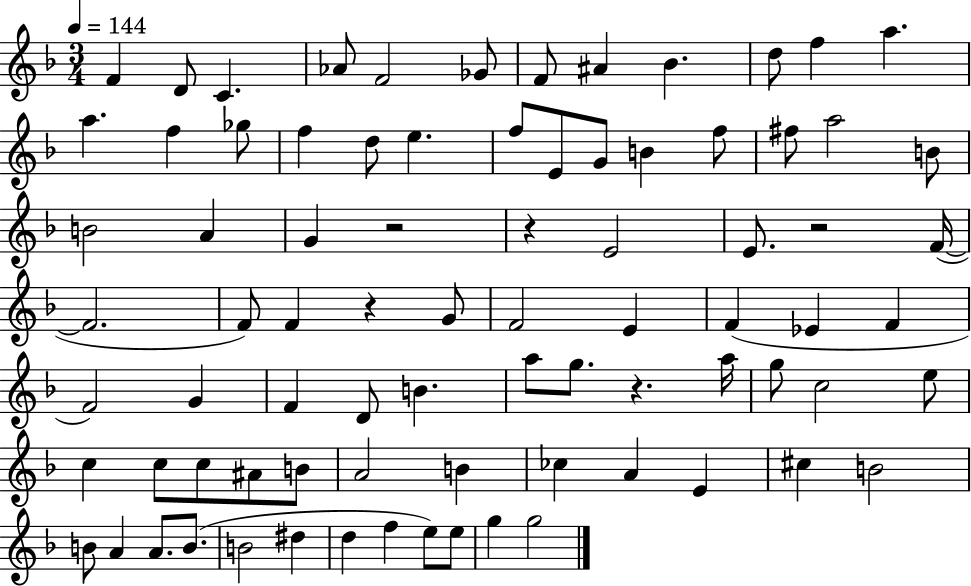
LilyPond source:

{
  \clef treble
  \numericTimeSignature
  \time 3/4
  \key f \major
  \tempo 4 = 144
  f'4 d'8 c'4. | aes'8 f'2 ges'8 | f'8 ais'4 bes'4. | d''8 f''4 a''4. | \break a''4. f''4 ges''8 | f''4 d''8 e''4. | f''8 e'8 g'8 b'4 f''8 | fis''8 a''2 b'8 | \break b'2 a'4 | g'4 r2 | r4 e'2 | e'8. r2 f'16~( | \break f'2. | f'8) f'4 r4 g'8 | f'2 e'4 | f'4( ees'4 f'4 | \break f'2) g'4 | f'4 d'8 b'4. | a''8 g''8. r4. a''16 | g''8 c''2 e''8 | \break c''4 c''8 c''8 ais'8 b'8 | a'2 b'4 | ces''4 a'4 e'4 | cis''4 b'2 | \break b'8 a'4 a'8. b'8.( | b'2 dis''4 | d''4 f''4 e''8) e''8 | g''4 g''2 | \break \bar "|."
}